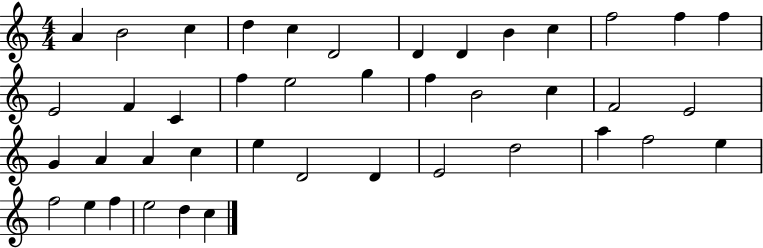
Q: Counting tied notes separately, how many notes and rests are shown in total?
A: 42